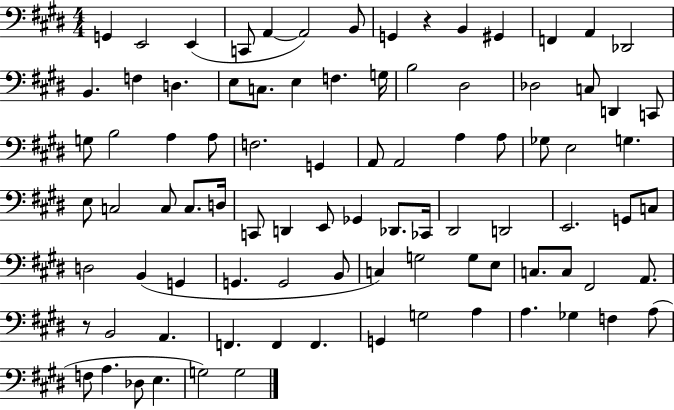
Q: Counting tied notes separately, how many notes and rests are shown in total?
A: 90